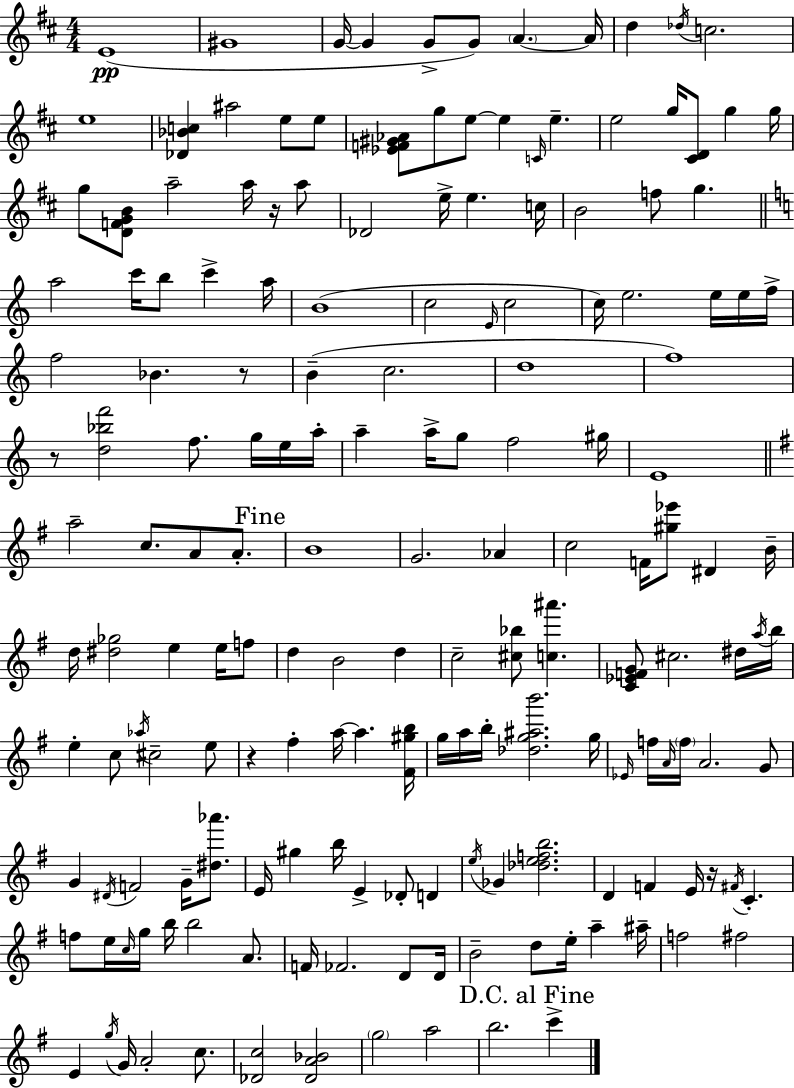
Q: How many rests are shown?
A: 5